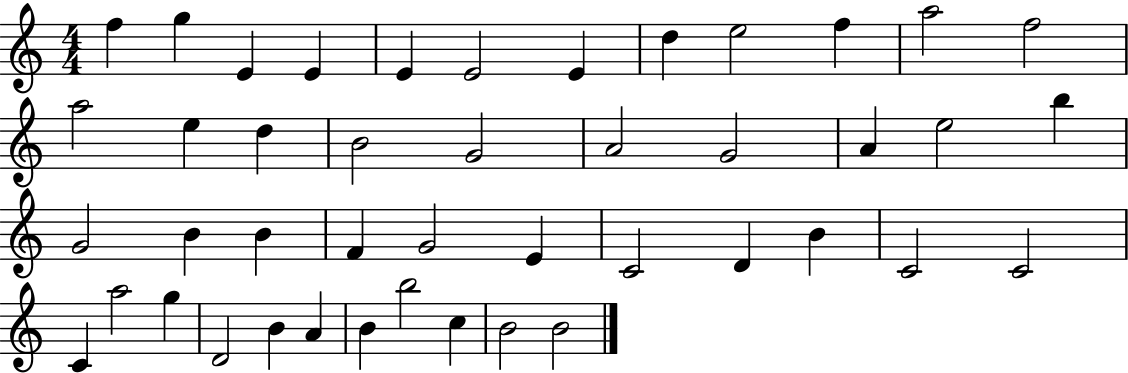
F5/q G5/q E4/q E4/q E4/q E4/h E4/q D5/q E5/h F5/q A5/h F5/h A5/h E5/q D5/q B4/h G4/h A4/h G4/h A4/q E5/h B5/q G4/h B4/q B4/q F4/q G4/h E4/q C4/h D4/q B4/q C4/h C4/h C4/q A5/h G5/q D4/h B4/q A4/q B4/q B5/h C5/q B4/h B4/h